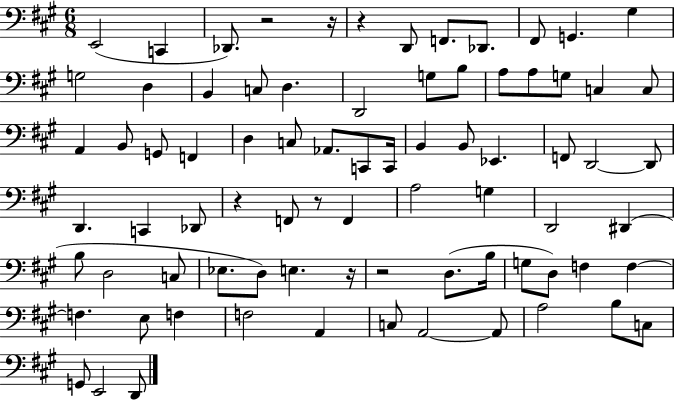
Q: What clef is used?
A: bass